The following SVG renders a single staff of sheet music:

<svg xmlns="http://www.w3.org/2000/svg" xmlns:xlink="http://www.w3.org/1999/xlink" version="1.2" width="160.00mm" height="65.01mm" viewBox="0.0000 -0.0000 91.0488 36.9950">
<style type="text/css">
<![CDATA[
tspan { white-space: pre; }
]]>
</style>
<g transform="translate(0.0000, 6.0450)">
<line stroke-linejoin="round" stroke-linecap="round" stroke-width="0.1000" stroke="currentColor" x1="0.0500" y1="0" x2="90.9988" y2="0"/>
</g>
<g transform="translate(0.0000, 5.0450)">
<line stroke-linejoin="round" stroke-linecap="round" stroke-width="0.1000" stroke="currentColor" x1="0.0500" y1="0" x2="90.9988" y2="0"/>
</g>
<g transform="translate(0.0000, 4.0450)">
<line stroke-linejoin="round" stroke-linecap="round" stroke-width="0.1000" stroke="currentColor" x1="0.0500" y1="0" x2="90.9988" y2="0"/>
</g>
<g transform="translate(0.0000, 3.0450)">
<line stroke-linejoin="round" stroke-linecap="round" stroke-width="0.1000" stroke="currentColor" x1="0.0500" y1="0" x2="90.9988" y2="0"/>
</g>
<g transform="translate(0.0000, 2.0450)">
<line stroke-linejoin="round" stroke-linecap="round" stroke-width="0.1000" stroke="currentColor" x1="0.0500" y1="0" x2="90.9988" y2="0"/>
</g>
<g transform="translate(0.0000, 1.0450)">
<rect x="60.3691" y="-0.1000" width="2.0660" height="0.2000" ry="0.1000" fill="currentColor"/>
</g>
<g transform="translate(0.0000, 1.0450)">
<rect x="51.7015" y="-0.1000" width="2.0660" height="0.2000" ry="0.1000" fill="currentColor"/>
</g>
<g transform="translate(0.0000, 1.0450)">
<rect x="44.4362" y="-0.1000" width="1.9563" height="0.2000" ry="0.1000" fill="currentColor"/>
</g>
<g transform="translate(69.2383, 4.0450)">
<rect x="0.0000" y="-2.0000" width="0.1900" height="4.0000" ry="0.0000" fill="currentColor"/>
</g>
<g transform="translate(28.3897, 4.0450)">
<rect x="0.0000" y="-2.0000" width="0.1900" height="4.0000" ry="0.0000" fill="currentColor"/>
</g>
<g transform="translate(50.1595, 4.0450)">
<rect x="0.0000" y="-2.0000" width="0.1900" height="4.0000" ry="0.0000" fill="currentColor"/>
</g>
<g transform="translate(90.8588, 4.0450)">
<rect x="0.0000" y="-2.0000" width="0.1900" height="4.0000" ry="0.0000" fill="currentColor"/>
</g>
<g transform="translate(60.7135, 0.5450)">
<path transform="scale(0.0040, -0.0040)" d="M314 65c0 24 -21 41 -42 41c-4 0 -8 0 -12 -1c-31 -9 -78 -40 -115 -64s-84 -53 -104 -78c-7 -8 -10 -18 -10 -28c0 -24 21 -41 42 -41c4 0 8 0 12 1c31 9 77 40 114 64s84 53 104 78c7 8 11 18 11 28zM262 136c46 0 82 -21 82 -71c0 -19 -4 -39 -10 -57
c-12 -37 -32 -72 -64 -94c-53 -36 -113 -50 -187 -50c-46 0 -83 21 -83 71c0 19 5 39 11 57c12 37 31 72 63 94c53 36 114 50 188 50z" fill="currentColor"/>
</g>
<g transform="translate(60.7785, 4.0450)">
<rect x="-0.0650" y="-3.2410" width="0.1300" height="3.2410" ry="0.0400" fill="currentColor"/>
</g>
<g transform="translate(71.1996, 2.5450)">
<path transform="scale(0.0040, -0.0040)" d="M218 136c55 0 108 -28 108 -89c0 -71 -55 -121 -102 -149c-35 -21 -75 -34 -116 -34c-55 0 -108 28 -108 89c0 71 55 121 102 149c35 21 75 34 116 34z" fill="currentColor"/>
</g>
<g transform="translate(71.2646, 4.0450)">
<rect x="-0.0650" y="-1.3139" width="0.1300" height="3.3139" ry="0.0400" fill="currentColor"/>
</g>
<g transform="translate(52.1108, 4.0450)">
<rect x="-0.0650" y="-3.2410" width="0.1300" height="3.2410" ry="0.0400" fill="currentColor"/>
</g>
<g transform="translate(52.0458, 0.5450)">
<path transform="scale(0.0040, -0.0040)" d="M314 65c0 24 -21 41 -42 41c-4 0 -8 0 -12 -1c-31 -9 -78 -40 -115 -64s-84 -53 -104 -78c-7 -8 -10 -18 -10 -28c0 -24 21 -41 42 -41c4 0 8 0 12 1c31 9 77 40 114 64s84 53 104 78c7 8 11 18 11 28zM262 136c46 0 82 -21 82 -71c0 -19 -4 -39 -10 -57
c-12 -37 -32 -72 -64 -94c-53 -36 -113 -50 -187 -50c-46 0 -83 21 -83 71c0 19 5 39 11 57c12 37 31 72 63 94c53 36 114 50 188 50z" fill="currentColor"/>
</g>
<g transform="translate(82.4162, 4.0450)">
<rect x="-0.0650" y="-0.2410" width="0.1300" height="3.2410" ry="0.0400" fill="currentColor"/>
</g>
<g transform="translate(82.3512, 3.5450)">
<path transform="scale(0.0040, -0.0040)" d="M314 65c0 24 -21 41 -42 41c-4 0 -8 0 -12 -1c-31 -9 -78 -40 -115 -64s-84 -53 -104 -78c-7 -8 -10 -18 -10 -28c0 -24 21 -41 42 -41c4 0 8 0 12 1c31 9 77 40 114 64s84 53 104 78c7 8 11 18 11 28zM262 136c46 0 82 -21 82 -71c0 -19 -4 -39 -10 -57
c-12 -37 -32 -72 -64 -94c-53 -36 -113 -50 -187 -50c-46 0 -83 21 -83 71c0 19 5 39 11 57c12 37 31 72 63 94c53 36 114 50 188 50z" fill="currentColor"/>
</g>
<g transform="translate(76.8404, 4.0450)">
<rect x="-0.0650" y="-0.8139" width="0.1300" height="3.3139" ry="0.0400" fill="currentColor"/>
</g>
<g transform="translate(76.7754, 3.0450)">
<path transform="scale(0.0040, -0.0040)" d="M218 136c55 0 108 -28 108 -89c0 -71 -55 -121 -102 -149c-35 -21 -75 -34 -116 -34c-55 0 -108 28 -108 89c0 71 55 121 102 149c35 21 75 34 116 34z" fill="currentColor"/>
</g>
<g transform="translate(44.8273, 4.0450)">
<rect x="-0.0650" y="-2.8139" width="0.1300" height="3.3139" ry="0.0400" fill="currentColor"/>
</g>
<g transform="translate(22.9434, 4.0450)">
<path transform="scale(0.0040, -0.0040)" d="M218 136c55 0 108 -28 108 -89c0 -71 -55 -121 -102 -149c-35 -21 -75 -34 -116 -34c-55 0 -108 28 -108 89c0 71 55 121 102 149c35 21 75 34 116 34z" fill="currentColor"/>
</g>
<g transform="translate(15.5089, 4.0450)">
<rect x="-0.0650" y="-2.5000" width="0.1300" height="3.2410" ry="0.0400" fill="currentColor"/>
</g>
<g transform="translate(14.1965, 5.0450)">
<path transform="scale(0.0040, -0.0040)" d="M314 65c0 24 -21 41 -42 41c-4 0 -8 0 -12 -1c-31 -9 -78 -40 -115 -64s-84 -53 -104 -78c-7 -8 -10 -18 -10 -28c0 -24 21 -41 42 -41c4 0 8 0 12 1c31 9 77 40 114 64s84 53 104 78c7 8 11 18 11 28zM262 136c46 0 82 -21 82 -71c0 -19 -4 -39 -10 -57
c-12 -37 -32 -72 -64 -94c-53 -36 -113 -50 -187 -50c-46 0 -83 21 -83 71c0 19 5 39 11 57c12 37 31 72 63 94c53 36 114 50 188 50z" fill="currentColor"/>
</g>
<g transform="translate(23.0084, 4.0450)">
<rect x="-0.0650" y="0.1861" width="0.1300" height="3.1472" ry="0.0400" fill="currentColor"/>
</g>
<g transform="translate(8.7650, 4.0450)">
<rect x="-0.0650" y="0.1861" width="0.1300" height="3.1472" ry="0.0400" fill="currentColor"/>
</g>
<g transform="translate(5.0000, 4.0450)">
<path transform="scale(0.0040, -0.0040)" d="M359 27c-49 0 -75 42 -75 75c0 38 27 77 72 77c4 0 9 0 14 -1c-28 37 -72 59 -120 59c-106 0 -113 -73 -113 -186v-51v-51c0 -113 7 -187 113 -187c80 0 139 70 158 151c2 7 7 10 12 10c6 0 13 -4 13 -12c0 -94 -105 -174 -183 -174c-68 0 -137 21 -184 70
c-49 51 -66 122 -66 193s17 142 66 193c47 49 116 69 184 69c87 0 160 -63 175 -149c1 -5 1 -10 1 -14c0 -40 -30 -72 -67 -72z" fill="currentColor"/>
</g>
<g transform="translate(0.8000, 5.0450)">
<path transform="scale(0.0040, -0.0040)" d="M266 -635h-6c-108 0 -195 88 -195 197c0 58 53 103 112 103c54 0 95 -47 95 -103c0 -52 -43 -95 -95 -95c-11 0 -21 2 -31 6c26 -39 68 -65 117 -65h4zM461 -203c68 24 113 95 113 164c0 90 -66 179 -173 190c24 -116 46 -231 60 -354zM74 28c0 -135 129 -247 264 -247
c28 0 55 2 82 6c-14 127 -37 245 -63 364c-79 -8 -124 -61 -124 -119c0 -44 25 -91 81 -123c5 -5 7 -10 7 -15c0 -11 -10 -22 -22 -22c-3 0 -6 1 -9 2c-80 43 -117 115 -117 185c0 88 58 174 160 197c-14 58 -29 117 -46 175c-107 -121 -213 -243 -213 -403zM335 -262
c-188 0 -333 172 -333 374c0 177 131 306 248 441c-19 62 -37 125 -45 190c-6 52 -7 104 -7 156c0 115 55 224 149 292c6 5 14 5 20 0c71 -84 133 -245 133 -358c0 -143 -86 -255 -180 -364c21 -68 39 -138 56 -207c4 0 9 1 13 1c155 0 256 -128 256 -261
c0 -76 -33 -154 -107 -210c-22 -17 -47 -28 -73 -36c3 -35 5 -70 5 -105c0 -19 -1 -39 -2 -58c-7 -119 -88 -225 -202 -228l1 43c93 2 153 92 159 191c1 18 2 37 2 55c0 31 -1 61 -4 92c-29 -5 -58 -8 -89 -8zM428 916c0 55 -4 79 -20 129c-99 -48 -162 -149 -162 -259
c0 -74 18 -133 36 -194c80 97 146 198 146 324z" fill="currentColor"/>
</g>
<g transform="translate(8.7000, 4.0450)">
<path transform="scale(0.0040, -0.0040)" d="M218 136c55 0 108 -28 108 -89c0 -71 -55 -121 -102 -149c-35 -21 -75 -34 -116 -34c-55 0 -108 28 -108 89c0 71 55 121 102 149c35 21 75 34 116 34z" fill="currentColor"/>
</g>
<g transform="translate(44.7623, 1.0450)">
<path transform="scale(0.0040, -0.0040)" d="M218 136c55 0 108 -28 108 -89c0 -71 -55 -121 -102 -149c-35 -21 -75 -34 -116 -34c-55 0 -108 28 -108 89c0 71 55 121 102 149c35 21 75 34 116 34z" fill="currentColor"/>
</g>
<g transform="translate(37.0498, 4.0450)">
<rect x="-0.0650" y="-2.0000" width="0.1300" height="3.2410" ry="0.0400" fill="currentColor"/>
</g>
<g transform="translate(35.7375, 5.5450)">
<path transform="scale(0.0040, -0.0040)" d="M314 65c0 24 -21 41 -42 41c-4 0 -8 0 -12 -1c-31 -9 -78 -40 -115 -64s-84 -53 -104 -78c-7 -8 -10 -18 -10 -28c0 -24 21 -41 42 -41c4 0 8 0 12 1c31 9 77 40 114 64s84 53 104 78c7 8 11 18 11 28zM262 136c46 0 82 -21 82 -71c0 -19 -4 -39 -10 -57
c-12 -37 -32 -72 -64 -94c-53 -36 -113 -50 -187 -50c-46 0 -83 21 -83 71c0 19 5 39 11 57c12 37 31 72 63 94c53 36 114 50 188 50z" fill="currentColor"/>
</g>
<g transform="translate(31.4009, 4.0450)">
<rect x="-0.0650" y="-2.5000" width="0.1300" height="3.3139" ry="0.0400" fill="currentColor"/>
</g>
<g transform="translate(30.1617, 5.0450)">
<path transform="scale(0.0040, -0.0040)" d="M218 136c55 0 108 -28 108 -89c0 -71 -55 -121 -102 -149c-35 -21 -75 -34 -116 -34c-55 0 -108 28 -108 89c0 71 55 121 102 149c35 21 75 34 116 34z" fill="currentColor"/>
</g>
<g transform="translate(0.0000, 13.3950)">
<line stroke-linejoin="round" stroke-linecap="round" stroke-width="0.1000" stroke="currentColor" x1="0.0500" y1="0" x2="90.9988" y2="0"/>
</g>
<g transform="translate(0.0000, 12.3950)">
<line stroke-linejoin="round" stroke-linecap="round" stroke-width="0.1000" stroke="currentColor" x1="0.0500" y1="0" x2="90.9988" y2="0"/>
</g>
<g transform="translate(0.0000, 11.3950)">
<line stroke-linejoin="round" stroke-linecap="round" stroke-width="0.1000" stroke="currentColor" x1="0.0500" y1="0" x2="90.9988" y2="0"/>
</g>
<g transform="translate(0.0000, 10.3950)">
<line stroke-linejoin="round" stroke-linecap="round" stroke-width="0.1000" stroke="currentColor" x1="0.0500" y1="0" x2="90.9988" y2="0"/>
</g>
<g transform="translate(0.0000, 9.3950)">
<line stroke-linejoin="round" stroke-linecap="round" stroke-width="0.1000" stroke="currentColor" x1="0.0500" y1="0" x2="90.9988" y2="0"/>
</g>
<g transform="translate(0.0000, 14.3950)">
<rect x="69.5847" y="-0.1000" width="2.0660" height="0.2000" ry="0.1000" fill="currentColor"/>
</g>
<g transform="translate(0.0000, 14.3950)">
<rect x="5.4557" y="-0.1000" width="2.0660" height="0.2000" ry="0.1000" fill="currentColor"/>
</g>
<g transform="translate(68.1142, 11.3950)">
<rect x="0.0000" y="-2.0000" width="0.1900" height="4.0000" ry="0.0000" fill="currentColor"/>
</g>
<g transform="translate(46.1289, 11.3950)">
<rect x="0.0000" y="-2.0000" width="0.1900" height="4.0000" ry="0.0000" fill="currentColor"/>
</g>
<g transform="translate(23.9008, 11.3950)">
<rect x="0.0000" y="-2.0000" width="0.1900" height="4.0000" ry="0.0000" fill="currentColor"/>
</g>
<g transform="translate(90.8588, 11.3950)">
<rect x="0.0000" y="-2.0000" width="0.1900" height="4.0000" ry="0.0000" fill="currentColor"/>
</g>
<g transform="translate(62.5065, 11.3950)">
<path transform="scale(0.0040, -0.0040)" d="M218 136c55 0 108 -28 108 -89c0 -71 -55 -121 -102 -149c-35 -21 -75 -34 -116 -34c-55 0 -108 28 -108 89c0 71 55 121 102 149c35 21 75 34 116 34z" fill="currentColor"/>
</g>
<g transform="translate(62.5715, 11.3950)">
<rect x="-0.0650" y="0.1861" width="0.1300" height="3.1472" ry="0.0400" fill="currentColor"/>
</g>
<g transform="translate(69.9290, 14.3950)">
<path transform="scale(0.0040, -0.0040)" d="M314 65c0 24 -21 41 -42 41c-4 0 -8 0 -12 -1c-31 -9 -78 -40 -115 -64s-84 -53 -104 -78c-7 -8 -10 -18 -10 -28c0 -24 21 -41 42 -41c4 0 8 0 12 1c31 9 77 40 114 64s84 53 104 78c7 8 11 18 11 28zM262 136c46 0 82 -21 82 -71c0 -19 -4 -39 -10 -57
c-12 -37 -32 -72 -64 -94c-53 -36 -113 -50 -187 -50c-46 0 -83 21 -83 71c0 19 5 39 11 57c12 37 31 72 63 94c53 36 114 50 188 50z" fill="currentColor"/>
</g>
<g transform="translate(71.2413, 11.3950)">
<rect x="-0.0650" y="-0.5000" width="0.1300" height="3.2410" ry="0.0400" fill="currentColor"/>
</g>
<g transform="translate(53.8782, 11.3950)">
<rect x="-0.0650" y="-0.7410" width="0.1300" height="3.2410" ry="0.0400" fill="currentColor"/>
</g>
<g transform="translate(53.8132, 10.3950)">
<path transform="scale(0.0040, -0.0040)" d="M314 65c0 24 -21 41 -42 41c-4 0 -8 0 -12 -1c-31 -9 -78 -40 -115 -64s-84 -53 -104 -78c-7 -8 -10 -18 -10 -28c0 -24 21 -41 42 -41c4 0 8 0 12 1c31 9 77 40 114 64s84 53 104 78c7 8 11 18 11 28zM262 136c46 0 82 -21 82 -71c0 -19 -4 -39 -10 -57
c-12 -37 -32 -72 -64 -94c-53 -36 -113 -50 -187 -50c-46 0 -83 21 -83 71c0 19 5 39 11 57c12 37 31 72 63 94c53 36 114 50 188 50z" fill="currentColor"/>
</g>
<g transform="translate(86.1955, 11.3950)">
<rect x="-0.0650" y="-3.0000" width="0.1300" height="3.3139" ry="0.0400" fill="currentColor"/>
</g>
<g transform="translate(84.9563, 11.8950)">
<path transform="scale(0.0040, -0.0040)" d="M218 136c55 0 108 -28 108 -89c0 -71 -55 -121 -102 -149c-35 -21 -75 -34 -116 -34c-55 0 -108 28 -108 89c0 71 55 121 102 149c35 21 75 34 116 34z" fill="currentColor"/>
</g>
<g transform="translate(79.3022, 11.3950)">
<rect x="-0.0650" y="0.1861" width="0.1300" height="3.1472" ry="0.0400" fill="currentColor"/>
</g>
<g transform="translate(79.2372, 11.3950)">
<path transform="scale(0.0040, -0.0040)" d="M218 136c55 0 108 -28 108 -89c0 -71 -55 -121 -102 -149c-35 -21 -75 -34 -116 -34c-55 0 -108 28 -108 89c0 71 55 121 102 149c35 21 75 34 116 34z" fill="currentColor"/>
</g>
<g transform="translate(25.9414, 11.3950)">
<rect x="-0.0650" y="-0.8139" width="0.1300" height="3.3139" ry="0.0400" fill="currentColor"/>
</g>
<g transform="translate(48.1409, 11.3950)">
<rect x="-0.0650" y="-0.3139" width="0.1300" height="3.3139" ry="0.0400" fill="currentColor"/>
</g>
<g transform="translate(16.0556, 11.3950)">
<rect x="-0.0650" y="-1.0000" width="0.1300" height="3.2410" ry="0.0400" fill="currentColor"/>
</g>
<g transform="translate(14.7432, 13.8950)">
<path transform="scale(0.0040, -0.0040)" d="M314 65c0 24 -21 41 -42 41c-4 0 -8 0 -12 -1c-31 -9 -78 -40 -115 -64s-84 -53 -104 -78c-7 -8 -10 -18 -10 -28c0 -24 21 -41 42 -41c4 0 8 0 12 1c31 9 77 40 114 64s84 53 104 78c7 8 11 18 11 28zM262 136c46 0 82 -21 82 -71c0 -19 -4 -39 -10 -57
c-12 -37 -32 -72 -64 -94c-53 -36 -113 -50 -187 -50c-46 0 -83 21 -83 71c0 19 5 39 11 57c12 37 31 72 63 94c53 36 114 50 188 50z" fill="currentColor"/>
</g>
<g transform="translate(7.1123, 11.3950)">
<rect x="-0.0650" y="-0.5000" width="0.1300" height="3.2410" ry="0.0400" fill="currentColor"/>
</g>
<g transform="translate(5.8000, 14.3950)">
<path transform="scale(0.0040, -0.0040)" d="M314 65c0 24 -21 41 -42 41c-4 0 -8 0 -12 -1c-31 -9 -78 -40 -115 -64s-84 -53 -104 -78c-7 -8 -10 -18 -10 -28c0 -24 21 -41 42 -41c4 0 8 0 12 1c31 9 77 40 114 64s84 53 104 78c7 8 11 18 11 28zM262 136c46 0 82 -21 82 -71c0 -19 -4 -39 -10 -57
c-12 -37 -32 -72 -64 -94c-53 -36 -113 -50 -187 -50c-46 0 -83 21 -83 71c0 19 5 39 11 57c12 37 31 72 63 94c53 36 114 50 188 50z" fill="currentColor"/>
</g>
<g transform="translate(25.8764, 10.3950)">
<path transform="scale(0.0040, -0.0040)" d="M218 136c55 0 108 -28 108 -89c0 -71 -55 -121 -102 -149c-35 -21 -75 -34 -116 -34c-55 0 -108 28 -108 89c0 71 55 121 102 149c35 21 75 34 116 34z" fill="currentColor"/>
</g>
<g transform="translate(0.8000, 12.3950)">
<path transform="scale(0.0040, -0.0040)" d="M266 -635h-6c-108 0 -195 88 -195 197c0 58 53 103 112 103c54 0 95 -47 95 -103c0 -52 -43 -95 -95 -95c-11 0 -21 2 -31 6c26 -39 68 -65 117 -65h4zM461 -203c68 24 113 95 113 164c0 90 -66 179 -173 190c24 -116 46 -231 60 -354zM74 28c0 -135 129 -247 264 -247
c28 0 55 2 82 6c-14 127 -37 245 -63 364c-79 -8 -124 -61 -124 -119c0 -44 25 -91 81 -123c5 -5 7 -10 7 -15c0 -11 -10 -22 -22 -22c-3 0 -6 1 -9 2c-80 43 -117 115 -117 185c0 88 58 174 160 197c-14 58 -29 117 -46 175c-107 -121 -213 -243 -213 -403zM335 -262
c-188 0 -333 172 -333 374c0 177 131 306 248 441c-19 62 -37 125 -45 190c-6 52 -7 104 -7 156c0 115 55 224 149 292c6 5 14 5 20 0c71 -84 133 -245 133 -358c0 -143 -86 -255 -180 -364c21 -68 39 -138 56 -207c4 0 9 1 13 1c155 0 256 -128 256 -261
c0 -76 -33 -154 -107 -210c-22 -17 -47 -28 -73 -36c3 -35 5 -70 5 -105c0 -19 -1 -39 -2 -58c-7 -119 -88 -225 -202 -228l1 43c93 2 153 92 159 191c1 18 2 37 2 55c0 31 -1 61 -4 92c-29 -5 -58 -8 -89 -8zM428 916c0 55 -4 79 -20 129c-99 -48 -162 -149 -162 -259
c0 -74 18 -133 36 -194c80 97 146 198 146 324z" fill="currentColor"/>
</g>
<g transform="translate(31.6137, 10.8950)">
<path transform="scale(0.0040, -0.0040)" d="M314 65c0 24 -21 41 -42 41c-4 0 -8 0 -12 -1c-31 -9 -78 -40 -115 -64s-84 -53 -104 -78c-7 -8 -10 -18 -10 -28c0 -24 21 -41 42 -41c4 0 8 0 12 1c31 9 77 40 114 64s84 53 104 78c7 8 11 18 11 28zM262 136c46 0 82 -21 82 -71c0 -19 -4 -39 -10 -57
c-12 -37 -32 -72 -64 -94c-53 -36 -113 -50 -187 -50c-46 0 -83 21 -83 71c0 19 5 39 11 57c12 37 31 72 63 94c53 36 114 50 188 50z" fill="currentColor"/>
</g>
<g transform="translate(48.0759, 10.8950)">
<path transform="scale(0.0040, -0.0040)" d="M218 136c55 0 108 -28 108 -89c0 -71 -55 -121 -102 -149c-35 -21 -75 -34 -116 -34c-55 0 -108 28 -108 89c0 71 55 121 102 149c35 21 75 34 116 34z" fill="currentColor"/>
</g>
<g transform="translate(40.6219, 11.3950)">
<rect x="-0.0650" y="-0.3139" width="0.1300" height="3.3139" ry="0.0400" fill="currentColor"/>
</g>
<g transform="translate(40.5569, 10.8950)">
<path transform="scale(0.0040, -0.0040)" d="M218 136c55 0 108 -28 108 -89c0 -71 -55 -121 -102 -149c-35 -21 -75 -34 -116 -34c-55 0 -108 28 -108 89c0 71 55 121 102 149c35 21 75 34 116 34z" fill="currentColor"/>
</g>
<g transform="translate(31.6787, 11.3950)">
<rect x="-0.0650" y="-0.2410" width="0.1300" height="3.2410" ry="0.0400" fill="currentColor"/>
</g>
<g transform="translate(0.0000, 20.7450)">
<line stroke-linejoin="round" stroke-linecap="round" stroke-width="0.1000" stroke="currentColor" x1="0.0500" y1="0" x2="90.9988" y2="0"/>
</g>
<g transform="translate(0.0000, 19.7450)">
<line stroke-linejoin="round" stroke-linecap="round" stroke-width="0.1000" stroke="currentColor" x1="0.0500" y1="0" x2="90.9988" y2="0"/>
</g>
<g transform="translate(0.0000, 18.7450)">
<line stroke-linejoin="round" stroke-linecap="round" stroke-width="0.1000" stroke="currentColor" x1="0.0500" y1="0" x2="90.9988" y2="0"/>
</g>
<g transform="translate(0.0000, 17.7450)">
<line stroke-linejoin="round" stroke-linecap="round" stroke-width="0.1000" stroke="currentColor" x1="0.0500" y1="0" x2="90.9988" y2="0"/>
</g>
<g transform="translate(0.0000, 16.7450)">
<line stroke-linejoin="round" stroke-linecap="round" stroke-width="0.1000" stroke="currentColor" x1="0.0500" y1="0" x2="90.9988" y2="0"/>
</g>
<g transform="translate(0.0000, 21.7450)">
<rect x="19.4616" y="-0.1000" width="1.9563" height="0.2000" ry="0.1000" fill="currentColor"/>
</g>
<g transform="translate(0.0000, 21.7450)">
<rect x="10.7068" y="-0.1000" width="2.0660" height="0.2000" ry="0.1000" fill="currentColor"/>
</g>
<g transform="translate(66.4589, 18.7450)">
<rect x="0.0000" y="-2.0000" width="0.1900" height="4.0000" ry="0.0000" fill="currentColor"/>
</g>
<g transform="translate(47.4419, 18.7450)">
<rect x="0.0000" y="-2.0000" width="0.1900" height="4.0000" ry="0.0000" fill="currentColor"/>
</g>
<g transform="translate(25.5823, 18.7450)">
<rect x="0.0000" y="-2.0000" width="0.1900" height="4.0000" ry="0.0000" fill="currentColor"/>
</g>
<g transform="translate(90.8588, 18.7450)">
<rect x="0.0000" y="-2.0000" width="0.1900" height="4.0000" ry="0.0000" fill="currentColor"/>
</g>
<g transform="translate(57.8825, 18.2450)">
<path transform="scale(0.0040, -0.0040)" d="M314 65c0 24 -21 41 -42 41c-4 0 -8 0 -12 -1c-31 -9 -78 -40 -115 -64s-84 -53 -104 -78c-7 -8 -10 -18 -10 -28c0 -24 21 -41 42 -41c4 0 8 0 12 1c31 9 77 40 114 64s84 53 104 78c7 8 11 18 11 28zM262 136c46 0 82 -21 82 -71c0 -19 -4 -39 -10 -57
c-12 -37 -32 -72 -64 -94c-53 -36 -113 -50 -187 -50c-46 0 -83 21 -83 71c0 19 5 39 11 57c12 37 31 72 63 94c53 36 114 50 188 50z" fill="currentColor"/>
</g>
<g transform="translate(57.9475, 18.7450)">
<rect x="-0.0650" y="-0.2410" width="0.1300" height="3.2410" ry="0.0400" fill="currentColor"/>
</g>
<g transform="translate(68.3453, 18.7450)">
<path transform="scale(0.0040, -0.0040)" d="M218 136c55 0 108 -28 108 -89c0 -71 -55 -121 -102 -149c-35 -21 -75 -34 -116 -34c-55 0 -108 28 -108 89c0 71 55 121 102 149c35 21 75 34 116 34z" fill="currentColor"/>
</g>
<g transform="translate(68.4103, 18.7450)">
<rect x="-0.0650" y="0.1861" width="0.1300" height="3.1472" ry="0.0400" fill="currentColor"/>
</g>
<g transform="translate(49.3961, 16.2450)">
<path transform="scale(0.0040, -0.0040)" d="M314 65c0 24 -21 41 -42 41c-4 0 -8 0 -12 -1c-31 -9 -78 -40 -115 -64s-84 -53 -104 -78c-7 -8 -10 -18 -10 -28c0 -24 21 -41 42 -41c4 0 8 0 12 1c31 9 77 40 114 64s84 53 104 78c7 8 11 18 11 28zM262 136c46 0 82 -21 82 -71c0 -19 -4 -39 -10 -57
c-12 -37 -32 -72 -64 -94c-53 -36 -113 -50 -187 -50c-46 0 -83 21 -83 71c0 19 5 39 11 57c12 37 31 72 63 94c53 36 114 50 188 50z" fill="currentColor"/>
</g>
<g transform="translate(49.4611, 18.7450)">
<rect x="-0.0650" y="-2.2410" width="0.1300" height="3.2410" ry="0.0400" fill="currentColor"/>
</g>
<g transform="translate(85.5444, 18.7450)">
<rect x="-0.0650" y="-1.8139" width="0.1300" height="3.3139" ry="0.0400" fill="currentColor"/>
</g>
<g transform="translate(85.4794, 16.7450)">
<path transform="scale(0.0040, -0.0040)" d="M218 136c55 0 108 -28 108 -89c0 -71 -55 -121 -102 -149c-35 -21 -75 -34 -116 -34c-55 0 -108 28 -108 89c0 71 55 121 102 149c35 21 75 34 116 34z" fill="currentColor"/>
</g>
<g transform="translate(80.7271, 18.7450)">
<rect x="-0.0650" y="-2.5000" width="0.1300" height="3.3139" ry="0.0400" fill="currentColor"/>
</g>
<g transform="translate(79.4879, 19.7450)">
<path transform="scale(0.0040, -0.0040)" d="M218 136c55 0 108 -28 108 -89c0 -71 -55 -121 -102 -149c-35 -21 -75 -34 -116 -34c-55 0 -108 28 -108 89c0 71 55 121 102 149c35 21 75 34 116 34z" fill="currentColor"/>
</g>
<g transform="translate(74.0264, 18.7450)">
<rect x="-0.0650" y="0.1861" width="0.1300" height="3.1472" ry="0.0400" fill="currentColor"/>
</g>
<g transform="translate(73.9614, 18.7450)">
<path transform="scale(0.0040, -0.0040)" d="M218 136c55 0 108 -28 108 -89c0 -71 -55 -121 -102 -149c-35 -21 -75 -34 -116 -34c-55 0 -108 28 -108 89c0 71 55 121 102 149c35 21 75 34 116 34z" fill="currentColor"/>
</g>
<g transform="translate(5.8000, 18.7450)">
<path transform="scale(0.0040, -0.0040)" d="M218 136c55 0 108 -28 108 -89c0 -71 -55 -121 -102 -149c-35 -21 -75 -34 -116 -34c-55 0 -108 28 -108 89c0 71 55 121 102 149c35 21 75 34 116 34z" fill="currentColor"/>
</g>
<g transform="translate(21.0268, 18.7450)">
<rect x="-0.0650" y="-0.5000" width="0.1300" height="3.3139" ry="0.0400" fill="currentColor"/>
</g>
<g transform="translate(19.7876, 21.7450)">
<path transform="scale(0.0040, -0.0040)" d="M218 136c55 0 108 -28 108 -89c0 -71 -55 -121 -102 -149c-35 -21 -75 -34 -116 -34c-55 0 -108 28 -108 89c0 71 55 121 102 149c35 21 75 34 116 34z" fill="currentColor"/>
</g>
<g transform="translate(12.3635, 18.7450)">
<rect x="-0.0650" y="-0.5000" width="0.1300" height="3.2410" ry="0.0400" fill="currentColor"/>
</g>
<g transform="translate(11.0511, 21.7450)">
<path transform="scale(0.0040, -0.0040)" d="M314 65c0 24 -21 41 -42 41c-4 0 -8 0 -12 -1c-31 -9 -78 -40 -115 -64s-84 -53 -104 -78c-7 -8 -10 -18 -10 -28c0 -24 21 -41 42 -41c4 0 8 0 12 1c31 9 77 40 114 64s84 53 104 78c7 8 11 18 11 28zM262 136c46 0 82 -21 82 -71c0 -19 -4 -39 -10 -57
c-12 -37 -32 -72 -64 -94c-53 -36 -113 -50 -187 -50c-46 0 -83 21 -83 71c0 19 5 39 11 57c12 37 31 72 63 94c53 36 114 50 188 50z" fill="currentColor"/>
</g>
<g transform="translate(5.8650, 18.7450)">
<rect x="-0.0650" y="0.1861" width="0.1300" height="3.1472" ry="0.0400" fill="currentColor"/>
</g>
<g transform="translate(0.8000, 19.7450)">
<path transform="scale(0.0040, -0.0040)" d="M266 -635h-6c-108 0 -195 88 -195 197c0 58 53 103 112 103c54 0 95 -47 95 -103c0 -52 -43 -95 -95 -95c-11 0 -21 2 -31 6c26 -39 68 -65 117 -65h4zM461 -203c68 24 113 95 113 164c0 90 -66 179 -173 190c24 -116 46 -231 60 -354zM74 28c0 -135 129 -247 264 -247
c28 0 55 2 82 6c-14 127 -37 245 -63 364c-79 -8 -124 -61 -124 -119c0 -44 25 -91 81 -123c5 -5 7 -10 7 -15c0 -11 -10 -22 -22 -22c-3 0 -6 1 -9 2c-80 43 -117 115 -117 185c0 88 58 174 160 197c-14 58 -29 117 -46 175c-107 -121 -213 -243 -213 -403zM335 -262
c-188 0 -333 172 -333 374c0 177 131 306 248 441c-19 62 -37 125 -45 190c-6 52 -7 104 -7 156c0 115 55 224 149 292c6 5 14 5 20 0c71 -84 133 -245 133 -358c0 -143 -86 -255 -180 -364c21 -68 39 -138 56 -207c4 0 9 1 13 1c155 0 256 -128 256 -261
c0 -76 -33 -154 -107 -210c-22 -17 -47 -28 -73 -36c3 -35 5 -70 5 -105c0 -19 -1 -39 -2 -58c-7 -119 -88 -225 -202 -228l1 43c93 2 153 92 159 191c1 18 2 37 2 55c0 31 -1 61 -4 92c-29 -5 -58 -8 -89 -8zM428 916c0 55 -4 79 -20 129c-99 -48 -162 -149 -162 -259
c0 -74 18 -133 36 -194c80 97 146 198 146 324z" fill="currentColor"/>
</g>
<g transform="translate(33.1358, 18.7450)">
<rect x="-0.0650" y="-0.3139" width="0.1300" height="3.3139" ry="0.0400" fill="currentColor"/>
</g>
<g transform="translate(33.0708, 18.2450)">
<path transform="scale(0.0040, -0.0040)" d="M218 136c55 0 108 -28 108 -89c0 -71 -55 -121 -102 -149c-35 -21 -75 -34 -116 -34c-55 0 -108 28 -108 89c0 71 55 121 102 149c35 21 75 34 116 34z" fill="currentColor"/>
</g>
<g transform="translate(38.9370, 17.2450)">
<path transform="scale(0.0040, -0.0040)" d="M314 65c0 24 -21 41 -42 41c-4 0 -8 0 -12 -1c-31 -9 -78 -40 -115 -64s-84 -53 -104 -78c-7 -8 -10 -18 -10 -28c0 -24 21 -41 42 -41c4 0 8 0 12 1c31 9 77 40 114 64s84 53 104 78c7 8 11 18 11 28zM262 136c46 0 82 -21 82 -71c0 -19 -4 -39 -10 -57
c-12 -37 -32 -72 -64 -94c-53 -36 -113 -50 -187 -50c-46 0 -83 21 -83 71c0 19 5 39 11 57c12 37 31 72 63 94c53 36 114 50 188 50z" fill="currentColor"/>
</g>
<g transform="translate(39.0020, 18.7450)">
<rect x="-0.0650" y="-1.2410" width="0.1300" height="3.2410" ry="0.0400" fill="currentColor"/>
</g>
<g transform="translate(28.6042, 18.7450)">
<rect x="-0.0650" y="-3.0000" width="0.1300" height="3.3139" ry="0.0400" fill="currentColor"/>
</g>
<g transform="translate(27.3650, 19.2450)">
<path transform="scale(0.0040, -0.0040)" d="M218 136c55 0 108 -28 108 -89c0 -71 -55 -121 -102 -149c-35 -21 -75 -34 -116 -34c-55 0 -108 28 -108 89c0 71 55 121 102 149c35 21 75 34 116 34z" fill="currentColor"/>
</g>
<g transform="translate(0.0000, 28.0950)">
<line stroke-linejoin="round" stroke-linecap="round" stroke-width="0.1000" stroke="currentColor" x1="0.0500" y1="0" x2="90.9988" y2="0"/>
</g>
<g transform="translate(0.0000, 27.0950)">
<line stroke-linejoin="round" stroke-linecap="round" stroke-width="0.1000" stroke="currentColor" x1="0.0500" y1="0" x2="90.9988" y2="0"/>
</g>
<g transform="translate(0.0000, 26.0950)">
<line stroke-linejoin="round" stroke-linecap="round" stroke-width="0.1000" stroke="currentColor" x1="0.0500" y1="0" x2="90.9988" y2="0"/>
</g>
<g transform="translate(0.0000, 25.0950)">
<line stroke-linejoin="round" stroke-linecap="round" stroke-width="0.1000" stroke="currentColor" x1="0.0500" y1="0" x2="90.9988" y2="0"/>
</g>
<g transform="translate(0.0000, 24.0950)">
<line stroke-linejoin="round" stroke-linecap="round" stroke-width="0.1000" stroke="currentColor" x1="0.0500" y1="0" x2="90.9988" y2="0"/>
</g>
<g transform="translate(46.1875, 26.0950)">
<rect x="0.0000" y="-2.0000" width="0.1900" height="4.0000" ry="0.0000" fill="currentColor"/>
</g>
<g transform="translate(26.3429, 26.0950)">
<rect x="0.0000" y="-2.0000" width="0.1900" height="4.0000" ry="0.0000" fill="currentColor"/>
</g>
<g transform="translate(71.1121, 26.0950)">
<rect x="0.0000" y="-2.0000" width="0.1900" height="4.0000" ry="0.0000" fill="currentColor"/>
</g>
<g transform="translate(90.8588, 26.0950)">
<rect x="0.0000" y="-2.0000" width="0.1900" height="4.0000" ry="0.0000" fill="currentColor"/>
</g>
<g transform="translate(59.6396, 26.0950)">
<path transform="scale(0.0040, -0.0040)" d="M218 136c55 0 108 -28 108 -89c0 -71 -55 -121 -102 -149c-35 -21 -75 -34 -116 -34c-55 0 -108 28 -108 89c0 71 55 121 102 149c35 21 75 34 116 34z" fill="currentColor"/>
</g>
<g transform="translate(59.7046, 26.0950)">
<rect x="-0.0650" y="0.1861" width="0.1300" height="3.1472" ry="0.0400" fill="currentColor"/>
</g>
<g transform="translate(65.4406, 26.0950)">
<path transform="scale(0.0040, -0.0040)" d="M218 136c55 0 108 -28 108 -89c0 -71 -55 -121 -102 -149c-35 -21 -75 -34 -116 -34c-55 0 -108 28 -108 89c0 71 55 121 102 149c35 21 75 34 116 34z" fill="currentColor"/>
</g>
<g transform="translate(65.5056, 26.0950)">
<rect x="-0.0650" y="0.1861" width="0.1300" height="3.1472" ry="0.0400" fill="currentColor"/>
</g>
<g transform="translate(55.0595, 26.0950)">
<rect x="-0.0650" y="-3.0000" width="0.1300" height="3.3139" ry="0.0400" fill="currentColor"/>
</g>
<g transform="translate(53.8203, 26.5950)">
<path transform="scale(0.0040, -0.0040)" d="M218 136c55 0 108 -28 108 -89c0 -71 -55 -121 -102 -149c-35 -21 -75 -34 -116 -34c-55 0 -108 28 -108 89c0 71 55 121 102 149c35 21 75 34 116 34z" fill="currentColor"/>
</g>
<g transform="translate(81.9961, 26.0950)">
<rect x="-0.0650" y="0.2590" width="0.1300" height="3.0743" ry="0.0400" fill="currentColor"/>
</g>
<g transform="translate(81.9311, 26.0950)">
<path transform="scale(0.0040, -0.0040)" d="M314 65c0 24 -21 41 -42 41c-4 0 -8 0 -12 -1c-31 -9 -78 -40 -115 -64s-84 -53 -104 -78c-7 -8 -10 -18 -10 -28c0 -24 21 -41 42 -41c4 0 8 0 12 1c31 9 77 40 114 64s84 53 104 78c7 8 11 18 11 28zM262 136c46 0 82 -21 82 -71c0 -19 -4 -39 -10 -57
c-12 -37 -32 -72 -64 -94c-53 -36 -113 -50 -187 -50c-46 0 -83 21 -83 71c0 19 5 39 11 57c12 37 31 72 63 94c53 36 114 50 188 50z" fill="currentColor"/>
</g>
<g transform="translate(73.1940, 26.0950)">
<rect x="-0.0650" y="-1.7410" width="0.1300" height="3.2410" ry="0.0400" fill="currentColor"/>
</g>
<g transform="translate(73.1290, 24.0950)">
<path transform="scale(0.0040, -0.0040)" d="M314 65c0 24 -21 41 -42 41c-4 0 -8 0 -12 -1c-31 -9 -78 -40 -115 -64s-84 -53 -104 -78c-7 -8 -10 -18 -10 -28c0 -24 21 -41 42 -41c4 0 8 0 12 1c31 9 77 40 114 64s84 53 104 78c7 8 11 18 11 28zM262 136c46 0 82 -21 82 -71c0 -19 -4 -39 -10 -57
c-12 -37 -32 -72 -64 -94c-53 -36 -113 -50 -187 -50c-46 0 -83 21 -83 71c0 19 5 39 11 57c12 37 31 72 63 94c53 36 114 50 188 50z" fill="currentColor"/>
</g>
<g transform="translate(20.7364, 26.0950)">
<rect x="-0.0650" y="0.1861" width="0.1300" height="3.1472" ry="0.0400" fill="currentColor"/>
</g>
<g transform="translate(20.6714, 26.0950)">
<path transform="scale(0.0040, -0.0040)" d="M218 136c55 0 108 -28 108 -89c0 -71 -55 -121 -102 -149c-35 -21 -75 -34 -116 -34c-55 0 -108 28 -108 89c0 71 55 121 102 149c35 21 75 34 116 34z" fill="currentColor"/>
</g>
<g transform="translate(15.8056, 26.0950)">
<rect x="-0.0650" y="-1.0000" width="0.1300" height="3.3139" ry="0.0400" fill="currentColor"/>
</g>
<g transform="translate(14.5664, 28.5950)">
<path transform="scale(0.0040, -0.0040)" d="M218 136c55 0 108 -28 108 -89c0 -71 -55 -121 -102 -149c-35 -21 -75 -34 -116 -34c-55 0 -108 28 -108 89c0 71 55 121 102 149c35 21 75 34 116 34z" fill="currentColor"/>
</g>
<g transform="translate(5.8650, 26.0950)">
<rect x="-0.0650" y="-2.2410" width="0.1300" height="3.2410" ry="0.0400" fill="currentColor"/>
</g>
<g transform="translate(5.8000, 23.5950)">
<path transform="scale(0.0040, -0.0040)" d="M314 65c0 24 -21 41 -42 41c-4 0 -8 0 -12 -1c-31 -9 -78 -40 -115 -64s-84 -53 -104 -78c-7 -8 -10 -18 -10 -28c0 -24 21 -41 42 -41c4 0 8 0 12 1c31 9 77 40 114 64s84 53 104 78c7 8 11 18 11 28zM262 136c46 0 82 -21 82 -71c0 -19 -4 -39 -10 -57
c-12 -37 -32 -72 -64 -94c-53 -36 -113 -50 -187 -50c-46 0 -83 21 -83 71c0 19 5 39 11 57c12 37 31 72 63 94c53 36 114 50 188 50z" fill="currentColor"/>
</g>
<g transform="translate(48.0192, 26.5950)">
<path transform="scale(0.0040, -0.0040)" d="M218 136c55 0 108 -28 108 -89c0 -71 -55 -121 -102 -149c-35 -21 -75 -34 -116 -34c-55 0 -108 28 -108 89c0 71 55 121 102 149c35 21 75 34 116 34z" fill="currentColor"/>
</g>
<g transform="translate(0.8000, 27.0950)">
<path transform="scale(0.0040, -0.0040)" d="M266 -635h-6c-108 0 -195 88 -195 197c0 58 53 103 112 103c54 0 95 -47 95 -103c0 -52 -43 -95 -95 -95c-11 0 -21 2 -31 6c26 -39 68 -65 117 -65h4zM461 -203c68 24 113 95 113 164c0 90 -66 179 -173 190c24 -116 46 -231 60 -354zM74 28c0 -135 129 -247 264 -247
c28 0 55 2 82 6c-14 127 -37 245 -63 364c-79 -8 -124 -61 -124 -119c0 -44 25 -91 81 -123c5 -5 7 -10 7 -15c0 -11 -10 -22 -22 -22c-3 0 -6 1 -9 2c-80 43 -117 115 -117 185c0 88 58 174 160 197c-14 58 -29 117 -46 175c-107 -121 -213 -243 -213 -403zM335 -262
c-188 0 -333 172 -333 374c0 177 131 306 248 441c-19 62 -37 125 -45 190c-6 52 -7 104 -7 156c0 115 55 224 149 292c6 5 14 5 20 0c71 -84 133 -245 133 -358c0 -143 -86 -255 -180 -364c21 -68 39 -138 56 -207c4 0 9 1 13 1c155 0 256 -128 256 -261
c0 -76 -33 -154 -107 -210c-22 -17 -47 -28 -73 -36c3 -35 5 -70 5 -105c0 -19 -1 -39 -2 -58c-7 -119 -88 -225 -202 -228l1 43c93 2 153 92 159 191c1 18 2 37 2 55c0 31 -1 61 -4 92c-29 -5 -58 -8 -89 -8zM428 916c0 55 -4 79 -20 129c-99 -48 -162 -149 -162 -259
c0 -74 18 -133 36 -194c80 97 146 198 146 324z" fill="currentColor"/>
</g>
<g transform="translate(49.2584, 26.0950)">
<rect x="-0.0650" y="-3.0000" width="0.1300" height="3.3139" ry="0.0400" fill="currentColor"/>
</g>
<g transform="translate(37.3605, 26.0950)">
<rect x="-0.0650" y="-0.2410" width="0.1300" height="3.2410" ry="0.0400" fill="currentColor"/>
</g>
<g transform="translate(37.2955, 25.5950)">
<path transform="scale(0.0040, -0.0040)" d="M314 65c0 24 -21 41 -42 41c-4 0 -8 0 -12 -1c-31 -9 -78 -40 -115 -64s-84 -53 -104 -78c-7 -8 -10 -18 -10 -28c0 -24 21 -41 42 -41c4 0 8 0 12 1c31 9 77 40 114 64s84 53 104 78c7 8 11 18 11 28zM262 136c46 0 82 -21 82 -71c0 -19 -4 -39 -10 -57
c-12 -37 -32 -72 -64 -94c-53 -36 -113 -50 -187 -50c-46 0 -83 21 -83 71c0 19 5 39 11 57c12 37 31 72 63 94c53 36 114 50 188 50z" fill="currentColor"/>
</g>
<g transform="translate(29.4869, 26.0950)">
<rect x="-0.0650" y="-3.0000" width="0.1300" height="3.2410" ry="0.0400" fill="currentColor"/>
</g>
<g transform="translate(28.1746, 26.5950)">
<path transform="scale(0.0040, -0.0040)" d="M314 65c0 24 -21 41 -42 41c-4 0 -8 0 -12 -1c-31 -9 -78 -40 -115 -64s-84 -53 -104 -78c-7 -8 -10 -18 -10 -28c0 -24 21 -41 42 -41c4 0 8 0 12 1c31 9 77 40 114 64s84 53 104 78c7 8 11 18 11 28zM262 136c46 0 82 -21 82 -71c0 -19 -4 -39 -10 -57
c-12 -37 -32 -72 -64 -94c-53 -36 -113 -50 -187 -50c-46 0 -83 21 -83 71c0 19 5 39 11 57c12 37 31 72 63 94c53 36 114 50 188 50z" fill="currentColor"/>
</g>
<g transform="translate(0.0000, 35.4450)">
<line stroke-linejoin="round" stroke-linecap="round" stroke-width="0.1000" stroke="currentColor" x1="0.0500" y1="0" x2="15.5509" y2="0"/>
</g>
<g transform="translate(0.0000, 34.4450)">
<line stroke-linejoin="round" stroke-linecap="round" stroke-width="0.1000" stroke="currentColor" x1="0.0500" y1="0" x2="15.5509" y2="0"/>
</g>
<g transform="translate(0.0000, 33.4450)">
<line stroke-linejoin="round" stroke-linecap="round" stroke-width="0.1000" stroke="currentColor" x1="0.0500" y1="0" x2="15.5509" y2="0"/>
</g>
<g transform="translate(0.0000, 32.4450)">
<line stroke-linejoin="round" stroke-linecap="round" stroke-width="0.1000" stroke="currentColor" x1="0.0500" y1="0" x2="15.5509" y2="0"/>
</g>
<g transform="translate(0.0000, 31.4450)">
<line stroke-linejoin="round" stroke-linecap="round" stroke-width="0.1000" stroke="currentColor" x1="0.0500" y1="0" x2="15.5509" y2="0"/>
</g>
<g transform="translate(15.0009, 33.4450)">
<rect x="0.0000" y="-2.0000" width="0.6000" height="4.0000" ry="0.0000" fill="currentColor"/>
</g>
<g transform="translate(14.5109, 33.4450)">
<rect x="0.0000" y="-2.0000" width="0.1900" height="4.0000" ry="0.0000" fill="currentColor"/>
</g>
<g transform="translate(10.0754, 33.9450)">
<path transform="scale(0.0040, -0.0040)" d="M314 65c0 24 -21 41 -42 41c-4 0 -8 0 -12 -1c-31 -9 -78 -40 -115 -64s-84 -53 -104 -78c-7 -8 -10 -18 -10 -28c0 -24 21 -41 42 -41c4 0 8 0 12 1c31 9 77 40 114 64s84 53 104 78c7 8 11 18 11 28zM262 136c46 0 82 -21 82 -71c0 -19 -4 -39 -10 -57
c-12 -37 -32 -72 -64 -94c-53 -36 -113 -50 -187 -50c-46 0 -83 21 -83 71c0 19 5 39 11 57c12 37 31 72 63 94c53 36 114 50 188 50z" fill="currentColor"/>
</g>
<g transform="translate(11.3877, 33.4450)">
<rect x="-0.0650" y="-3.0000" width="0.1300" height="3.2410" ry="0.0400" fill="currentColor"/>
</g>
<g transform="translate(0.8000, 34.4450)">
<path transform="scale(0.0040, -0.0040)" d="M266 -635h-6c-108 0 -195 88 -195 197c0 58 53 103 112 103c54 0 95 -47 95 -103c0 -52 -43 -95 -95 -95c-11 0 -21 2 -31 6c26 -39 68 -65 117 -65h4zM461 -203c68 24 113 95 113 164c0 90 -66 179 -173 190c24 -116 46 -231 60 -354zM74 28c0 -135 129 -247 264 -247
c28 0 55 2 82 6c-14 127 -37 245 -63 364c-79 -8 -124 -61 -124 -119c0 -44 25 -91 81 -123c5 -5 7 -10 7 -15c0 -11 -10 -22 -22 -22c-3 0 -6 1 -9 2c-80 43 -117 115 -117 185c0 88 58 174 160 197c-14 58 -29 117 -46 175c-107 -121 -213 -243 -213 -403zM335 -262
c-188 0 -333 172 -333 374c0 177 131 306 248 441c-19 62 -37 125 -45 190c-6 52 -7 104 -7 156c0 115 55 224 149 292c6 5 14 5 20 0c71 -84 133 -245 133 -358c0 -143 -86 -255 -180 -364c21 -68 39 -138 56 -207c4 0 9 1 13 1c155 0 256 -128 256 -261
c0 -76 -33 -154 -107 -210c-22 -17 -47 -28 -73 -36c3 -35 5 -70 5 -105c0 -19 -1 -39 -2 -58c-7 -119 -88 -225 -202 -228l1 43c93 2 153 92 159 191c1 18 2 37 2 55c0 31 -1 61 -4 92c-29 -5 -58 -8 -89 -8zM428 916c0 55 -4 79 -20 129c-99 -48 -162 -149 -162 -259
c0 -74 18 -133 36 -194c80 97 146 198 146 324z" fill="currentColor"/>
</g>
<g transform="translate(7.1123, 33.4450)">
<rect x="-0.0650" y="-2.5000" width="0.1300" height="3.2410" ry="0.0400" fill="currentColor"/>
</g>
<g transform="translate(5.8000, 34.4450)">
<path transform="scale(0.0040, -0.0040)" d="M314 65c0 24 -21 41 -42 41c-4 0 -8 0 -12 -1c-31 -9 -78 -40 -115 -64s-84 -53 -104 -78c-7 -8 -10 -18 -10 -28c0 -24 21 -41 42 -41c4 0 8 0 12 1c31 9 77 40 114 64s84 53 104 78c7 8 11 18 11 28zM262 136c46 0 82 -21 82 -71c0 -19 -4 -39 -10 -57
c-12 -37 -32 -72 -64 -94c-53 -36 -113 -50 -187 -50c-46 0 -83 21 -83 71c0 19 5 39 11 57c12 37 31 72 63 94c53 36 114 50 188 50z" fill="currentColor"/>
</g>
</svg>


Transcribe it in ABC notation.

X:1
T:
M:C
L:1/8
K:C
B2 G4 B2 | G2 F4 a2 | b4 b4 | e2 d2 c4 |
C4 D4 | d2 c4 c2 | c2 d4 B2 | C4 B2 A2 |
B2 C4 C2 | A2 c2 e4 | g4 c4 | B2 B2 G2 f2 |
g4 D2 B2 | A4 c4 | A2 A2 B2 B2 | f4 B4 |
G4 A4 |]